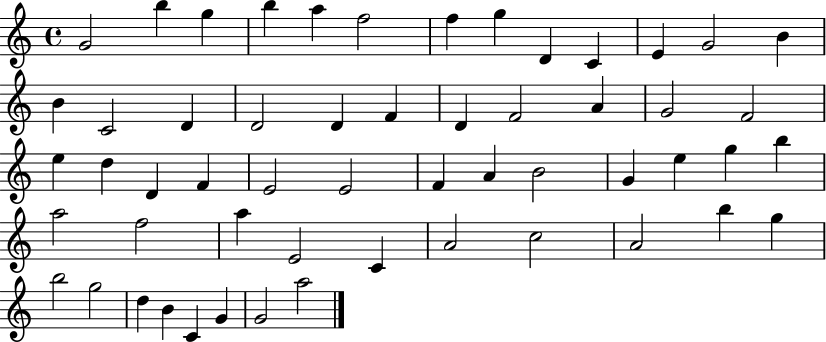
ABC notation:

X:1
T:
M:C
L:1/8
K:C
G4 b2 g2 | b2 a2 f4 | f2 g2 D2 C2 | E2 G4 B2 |
B2 C4 D2 | D4 D2 F2 | D2 F4 A2 | G4 F4 |
e2 d2 D2 F2 | E4 E4 | F2 A2 B4 | G2 e2 g2 b2 |
a4 f4 | a2 E4 C2 | A4 c4 | A4 b2 g2 |
b4 g4 | d2 B2 C2 G2 | G4 a4 |]